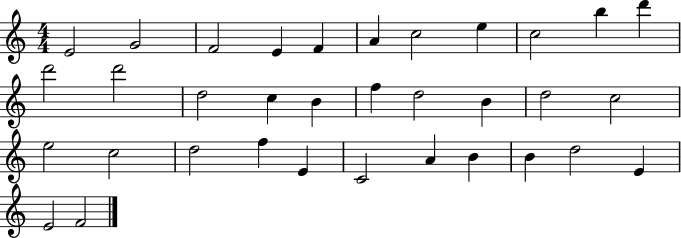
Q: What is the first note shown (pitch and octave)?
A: E4